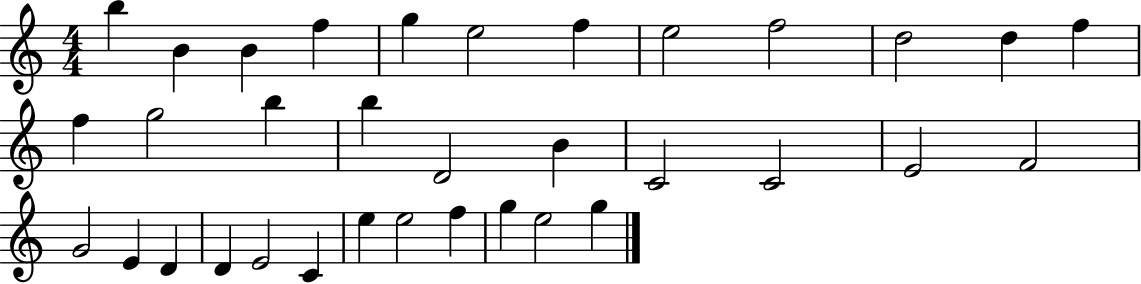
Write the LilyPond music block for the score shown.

{
  \clef treble
  \numericTimeSignature
  \time 4/4
  \key c \major
  b''4 b'4 b'4 f''4 | g''4 e''2 f''4 | e''2 f''2 | d''2 d''4 f''4 | \break f''4 g''2 b''4 | b''4 d'2 b'4 | c'2 c'2 | e'2 f'2 | \break g'2 e'4 d'4 | d'4 e'2 c'4 | e''4 e''2 f''4 | g''4 e''2 g''4 | \break \bar "|."
}